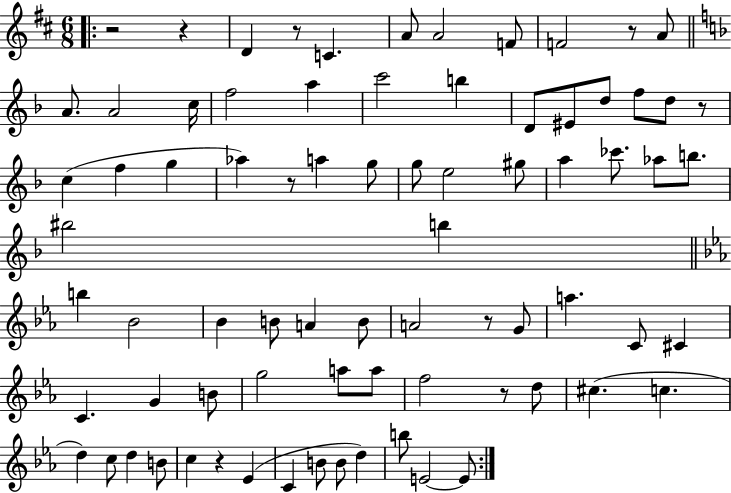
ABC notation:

X:1
T:
M:6/8
L:1/8
K:D
|: z4 z2 | D2 z =C3 | A A4 =F | =F4 z A ||
K:F
A3/2 A4 c/2 | f4 a2 | c'4 =b2 | D ^E d f d z |
(c2 f2 g2 | _a2) z =a2 g | g e4 ^g | a2 _c'3/2 _a =b3/2 |
^b4 =b2 ||
K:Cm
=b2 _B4 | B2 =B =A2 =B | =A4 z G | =a3 C ^C2 |
C3 G2 =B | g4 =a =a | f4 z d | (^c3 =c3 |
d2) c d2 =B | c2 z2 (E2 | C2 =B =B d2) | =b =E4- =E :|